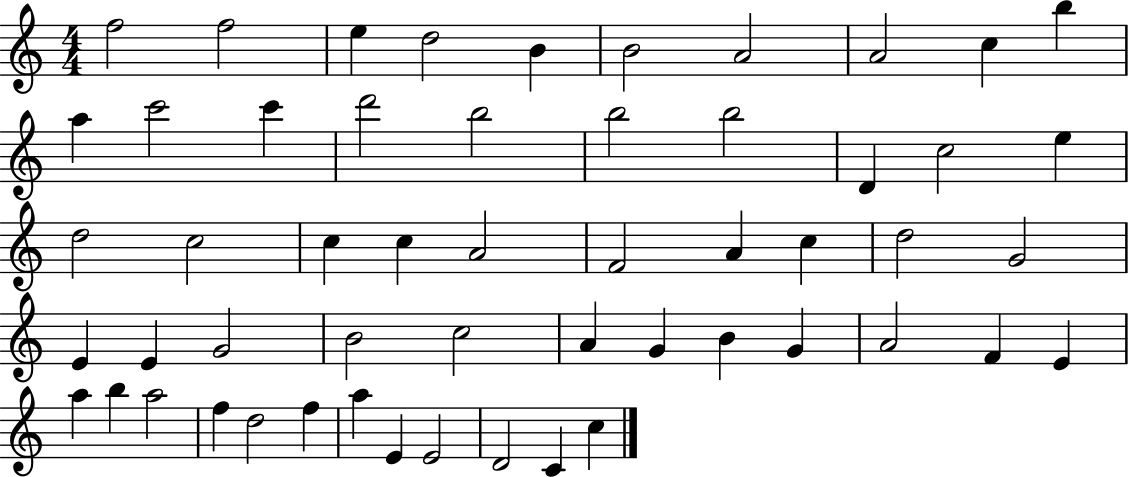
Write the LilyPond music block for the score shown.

{
  \clef treble
  \numericTimeSignature
  \time 4/4
  \key c \major
  f''2 f''2 | e''4 d''2 b'4 | b'2 a'2 | a'2 c''4 b''4 | \break a''4 c'''2 c'''4 | d'''2 b''2 | b''2 b''2 | d'4 c''2 e''4 | \break d''2 c''2 | c''4 c''4 a'2 | f'2 a'4 c''4 | d''2 g'2 | \break e'4 e'4 g'2 | b'2 c''2 | a'4 g'4 b'4 g'4 | a'2 f'4 e'4 | \break a''4 b''4 a''2 | f''4 d''2 f''4 | a''4 e'4 e'2 | d'2 c'4 c''4 | \break \bar "|."
}